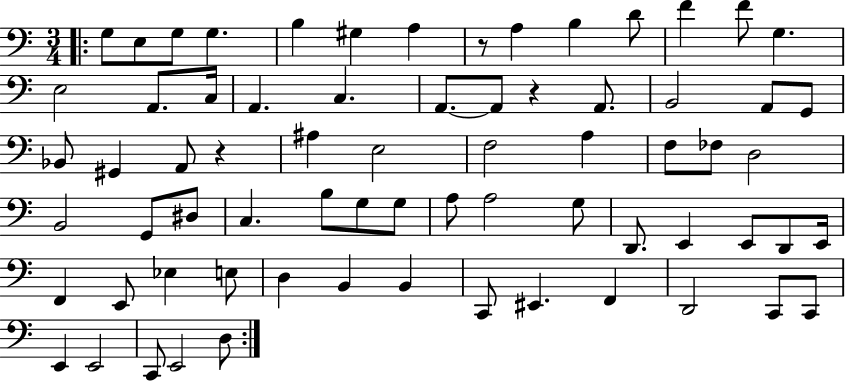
G3/e E3/e G3/e G3/q. B3/q G#3/q A3/q R/e A3/q B3/q D4/e F4/q F4/e G3/q. E3/h A2/e. C3/s A2/q. C3/q. A2/e. A2/e R/q A2/e. B2/h A2/e G2/e Bb2/e G#2/q A2/e R/q A#3/q E3/h F3/h A3/q F3/e Fb3/e D3/h B2/h G2/e D#3/e C3/q. B3/e G3/e G3/e A3/e A3/h G3/e D2/e. E2/q E2/e D2/e E2/s F2/q E2/e Eb3/q E3/e D3/q B2/q B2/q C2/e E#2/q. F2/q D2/h C2/e C2/e E2/q E2/h C2/e E2/h D3/e